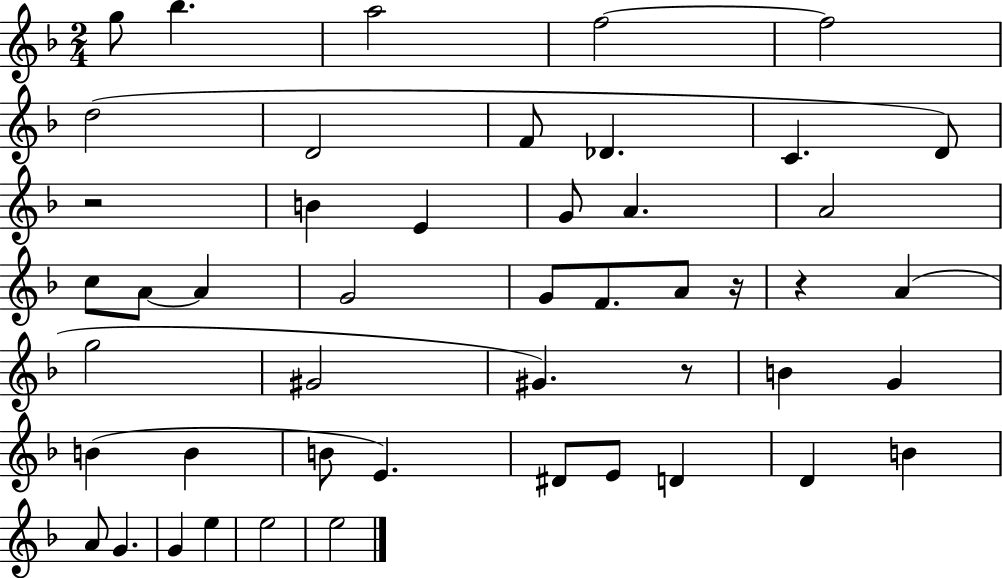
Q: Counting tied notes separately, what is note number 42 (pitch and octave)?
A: E5